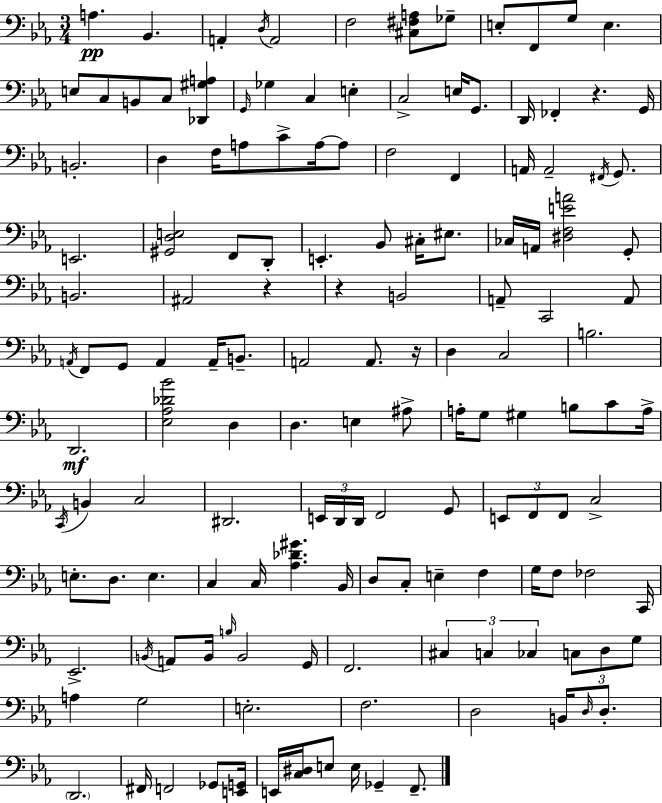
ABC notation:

X:1
T:
M:3/4
L:1/8
K:Eb clef=bass
!pp!=A,3 B,,3 | .=A,,2 {/D,/2} =A,,4 | F,4 [^C,^F,=A,] !tenuto!_G, | .=E, F,, G, =E,3 |
=E, C, =B,, C, [_D,,^G,=A,]2 | {G,,/2} _G,2 C,2 .=E,2 | !accent!C,4 =E,/2 G,,3/2 | D,,/2 ._F,,2 z3 G,,/2 |
.=B,,6 | D,2 F,/2 =A, !accent!C =A,/2- =A, | F,4 F,,2 | =A,,/2 !tenuto!=A,,4 {/^F,,/2} G,,3/2 |
=E,,6 | [^G,,D,=E,]4 F,, .D,, | .=E,,3 B,, .^C,/2 ^E,3/2 | _C,/2 =A,,/2 [^D,F,=E=A]4 .G,, |
=B,,6 | ^A,,4 z2 | z2 =B,,4 | !tenuto!=A,, C,,4 =A,, |
{/=A,,/2} F,, G,, =A,,2 !tenuto!=A,,/2 !tenuto!=B,,3/2 | =A,,4 =A,,3/2 z/2 | D,2 C,4 | =B,6 |
!mf!D,,6 | [E,A,_DB]4 =D,2 | D,3 =E,2 !accent!^A, | .=A,/2 G, ^G,2 =B, C !accent!=A,/2 |
{/C,,/2} =B,,2 C,4 | ^D,,6 | (3=E,,/2 D,,/2 D,,/2 F,,4 G,, | (3=E,, F,, F,, !accent!C,4 |
.=E,3/2 D,3/2 =E,3 | C,2 C,/2 [A,_D^G]3 B,,/2 | D, .C, !tenuto!=E,2 F,2 | G,/2 F, _F,4 C,,/2 |
!accent!E,,6 | {/=B,,/2} =A,, =B,,/2 {=B,/2} =B,,4 G,,/2 | F,,6 | (3^C,2 =C,2 _C,2 (3=C, D, G, |
=A,2 G,4 | .=E,6 | F,6 | D,4 =B,,/2 {D,/2} .D,3/2 |
D,,6 | ^F,,/2 =F,,4 _G,, [=E,,=G,,]/2 | =E,,/2 [C,^D,]/2 =E, =E,/2 !tenuto!_G,,2 !tenuto!F,,3/2 |]